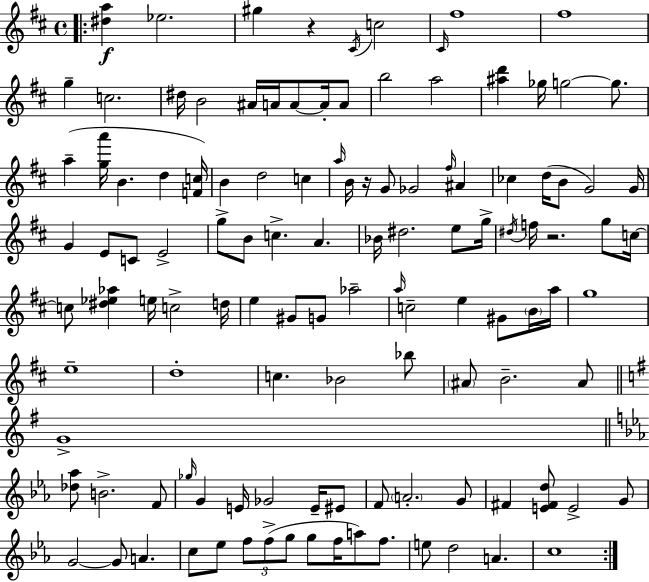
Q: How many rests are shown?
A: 3